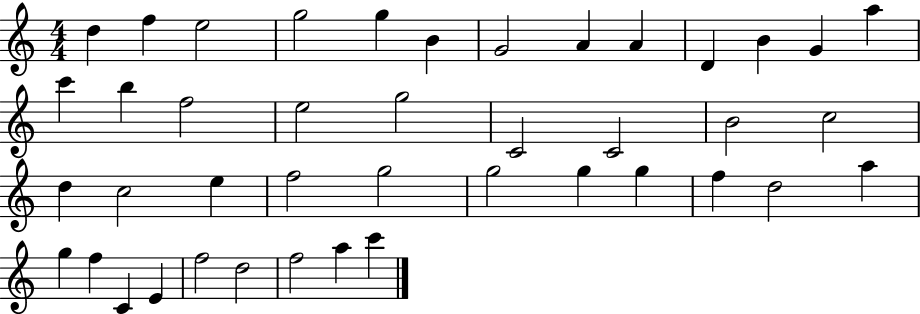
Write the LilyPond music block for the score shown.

{
  \clef treble
  \numericTimeSignature
  \time 4/4
  \key c \major
  d''4 f''4 e''2 | g''2 g''4 b'4 | g'2 a'4 a'4 | d'4 b'4 g'4 a''4 | \break c'''4 b''4 f''2 | e''2 g''2 | c'2 c'2 | b'2 c''2 | \break d''4 c''2 e''4 | f''2 g''2 | g''2 g''4 g''4 | f''4 d''2 a''4 | \break g''4 f''4 c'4 e'4 | f''2 d''2 | f''2 a''4 c'''4 | \bar "|."
}